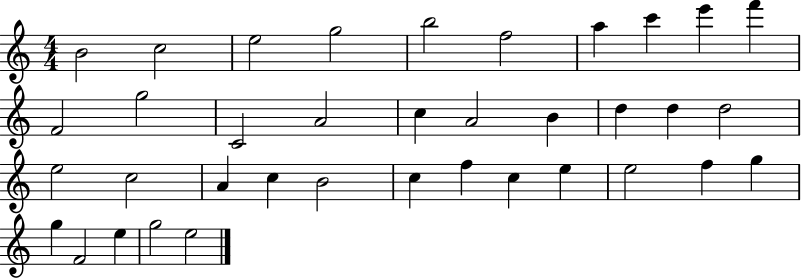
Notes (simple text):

B4/h C5/h E5/h G5/h B5/h F5/h A5/q C6/q E6/q F6/q F4/h G5/h C4/h A4/h C5/q A4/h B4/q D5/q D5/q D5/h E5/h C5/h A4/q C5/q B4/h C5/q F5/q C5/q E5/q E5/h F5/q G5/q G5/q F4/h E5/q G5/h E5/h